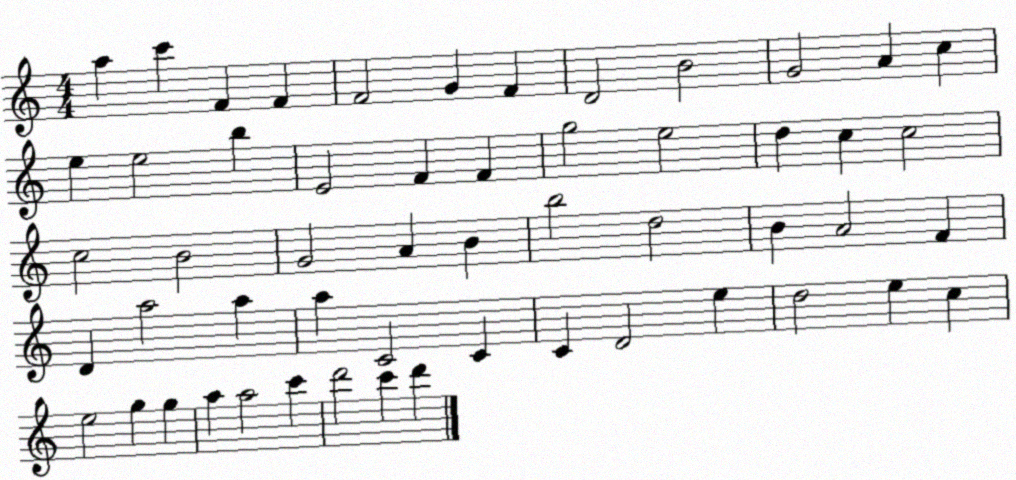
X:1
T:
M:4/4
L:1/8
K:C
a2 c'2 F2 F2 | F4 G2 F2 | D4 B4 | G4 A2 c2 |
e2 e4 b2 | E4 F2 F2 | g4 e4 | d2 c2 c4 |
c4 B4 | G4 A2 B2 | b4 d4 | B2 A4 F2 |
D2 a4 a2 | a2 C4 C2 | C2 D4 e2 | d4 e2 c2 |
e4 g2 g2 | a2 a4 c'2 | d'4 c'2 d'2 |]